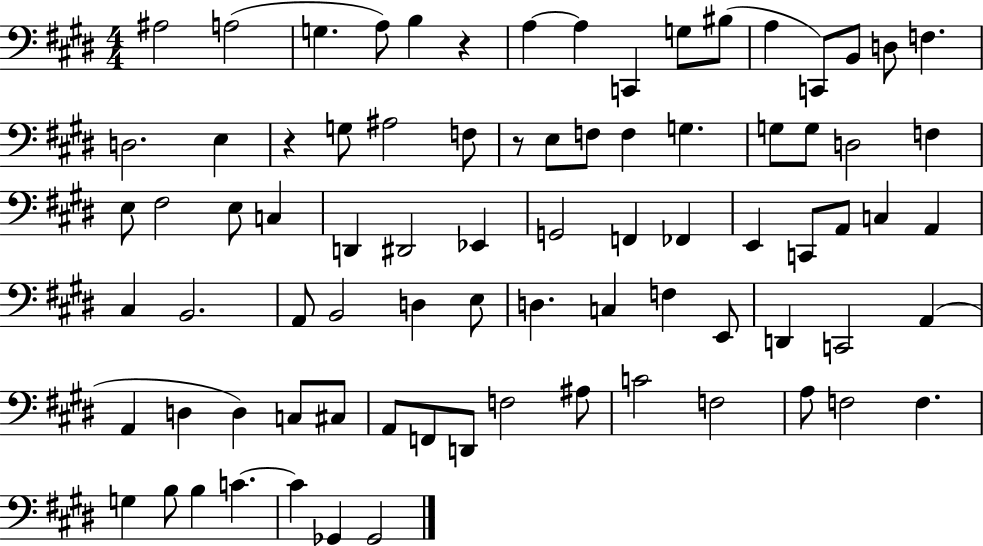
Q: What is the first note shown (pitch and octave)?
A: A#3